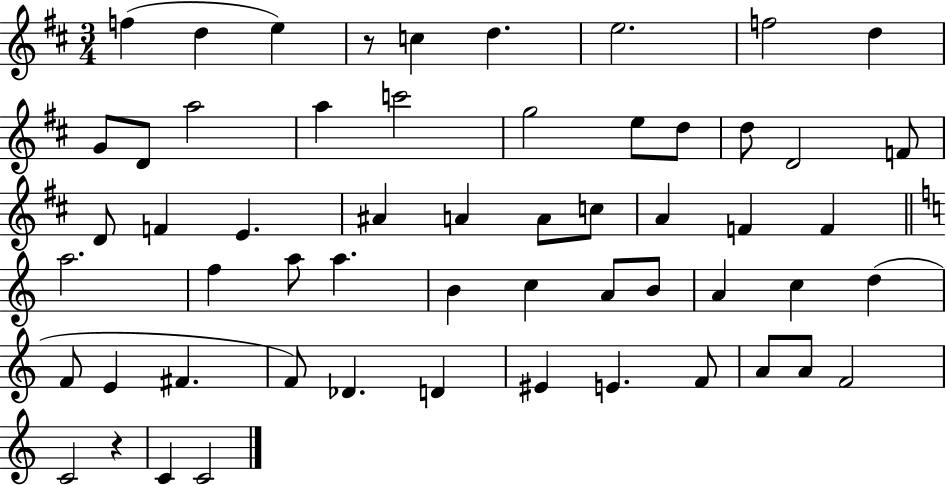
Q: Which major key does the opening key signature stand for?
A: D major